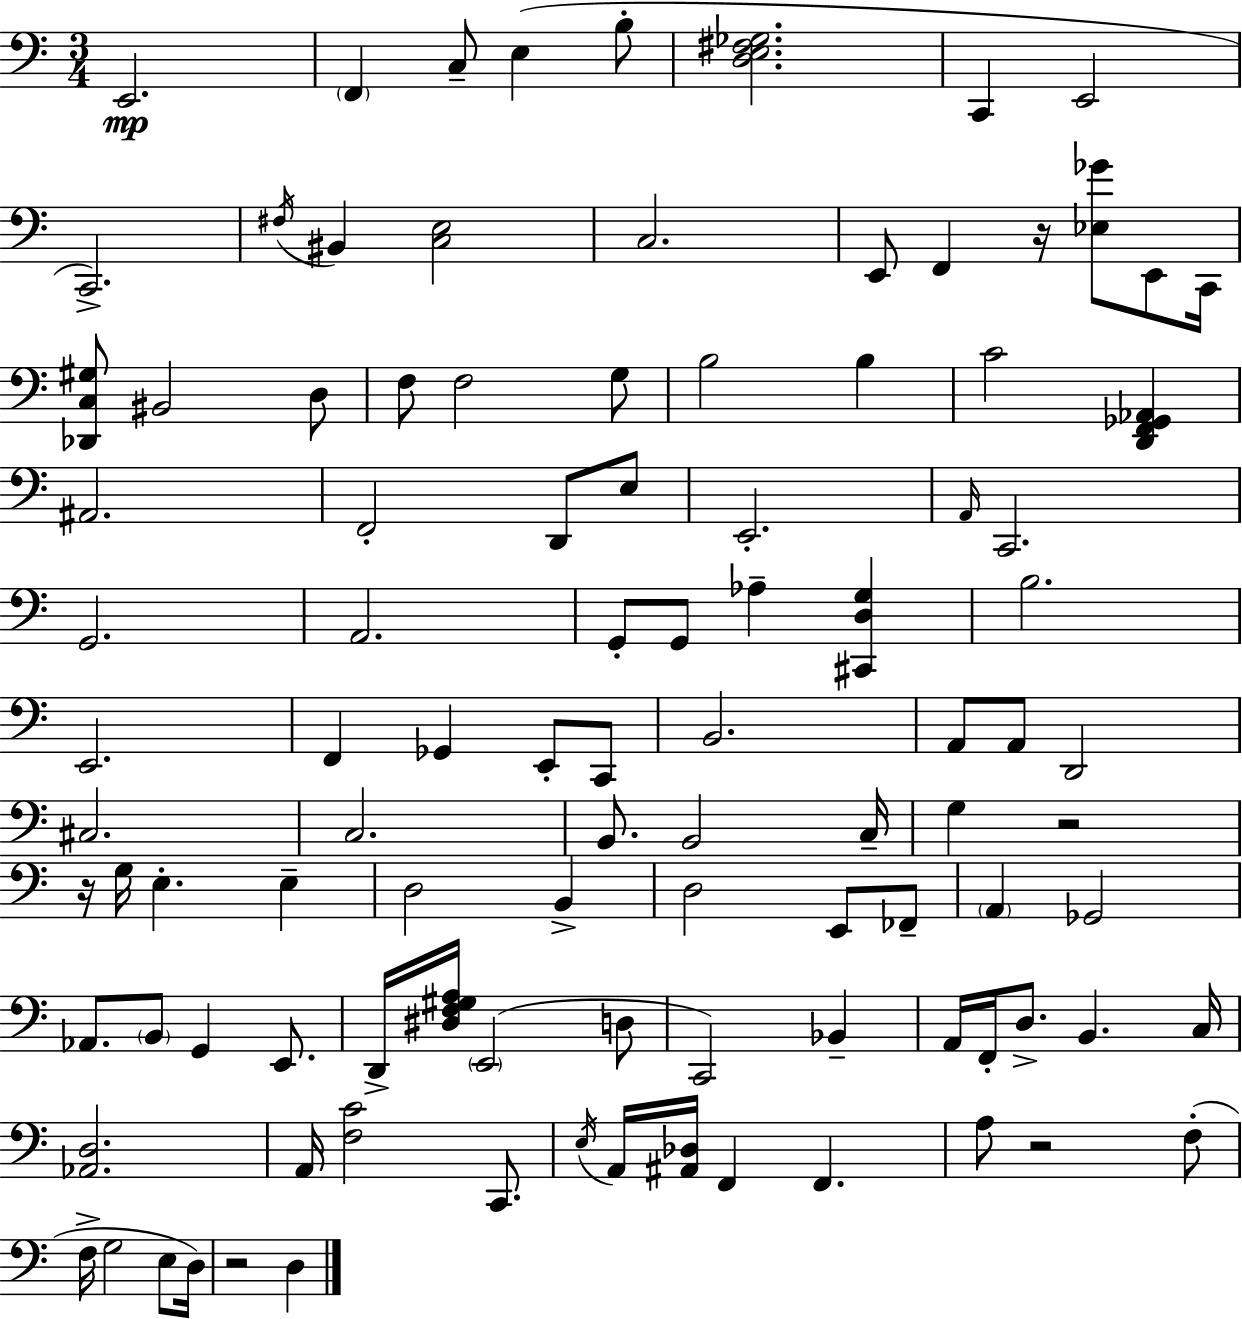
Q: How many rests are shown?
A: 5